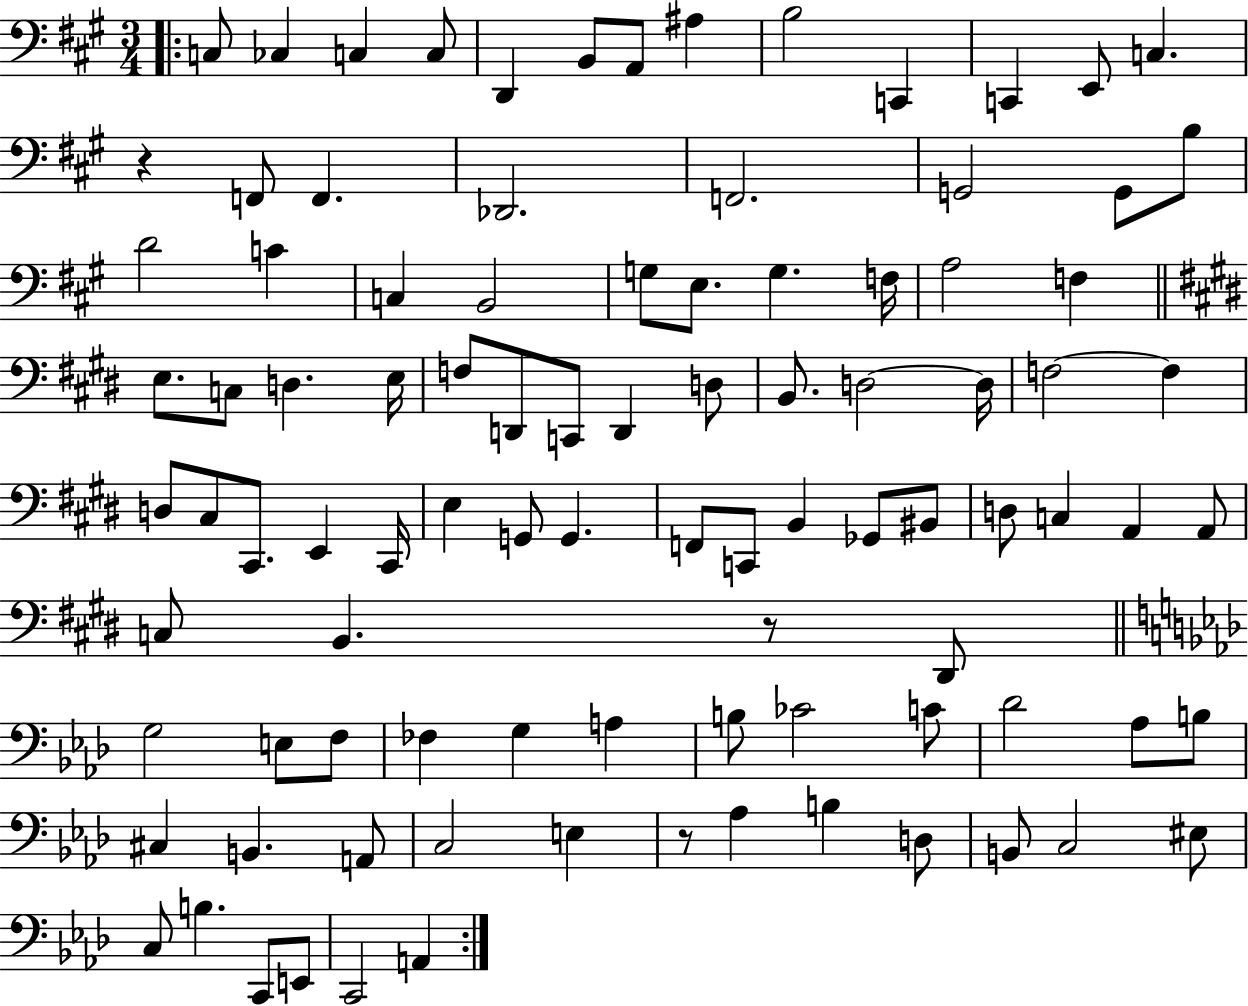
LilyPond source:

{
  \clef bass
  \numericTimeSignature
  \time 3/4
  \key a \major
  \repeat volta 2 { \bar ".|:" c8 ces4 c4 c8 | d,4 b,8 a,8 ais4 | b2 c,4 | c,4 e,8 c4. | \break r4 f,8 f,4. | des,2. | f,2. | g,2 g,8 b8 | \break d'2 c'4 | c4 b,2 | g8 e8. g4. f16 | a2 f4 | \break \bar "||" \break \key e \major e8. c8 d4. e16 | f8 d,8 c,8 d,4 d8 | b,8. d2~ d16 | f2~ f4 | \break d8 cis8 cis,8. e,4 cis,16 | e4 g,8 g,4. | f,8 c,8 b,4 ges,8 bis,8 | d8 c4 a,4 a,8 | \break c8 b,4. r8 dis,8 | \bar "||" \break \key aes \major g2 e8 f8 | fes4 g4 a4 | b8 ces'2 c'8 | des'2 aes8 b8 | \break cis4 b,4. a,8 | c2 e4 | r8 aes4 b4 d8 | b,8 c2 eis8 | \break c8 b4. c,8 e,8 | c,2 a,4 | }
}